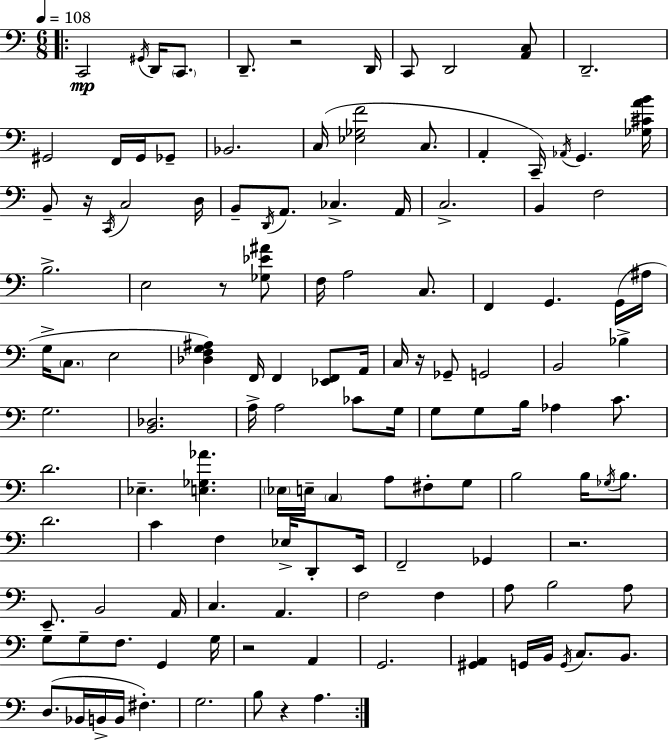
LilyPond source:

{
  \clef bass
  \numericTimeSignature
  \time 6/8
  \key a \minor
  \tempo 4 = 108
  \repeat volta 2 { \bar ".|:" c,2\mp \acciaccatura { gis,16 } d,16 \parenthesize c,8. | d,8.-- r2 d,16 | c,8 d,2 <a, c>8 | d,2.-- | \break gis,2 f,16 gis,16 ges,8-- | bes,2. | c16( <ees ges f'>2 c8. | a,4-. c,16--) \acciaccatura { aes,16 } g,4. <ges cis' a' b'>16 | \break b,8-- r16 \acciaccatura { c,16 } c2 d16 | b,8-- \acciaccatura { d,16 } a,8. ces4.-> a,16 | c2.-> | b,4 f2 | \break b2.-> | e2 r8 <ges ees' ais'>8 | f16 a2 c8. | f,4 g,4. g,16( ais16 | \break g16-> \parenthesize c8. e2 | <des f g ais>4) f,16 f,4 <ees, f,>8 a,16 | c16 r16 ges,8-- g,2 | b,2 bes4-> | \break g2. | <b, des>2. | a16-> a2 ces'8 g16 | g8 g8 b16 aes4 c'8. | \break d'2. | ees4.-- <e ges aes'>4. | \parenthesize ees16 e16-- \parenthesize c4 a8 fis8-. g8 | b2 b16 \acciaccatura { ges16 } b8. | \break d'2. | c'4 f4 ees16-> d,8-. e,16 | f,2-- ges,4 | r2. | \break e,8.-- b,2 a,16 | c4. a,4. | f2 f4 | a8 b2 a8 | \break g8 g8-- f8. g,4 g16 | r2 a,4 | g,2. | <gis, a,>4 g,16 b,16 \acciaccatura { g,16 } c8. b,8. | \break d8.( bes,16 b,16-> b,16 fis4.-.) | g2. | b8 r4 a4. | }
}